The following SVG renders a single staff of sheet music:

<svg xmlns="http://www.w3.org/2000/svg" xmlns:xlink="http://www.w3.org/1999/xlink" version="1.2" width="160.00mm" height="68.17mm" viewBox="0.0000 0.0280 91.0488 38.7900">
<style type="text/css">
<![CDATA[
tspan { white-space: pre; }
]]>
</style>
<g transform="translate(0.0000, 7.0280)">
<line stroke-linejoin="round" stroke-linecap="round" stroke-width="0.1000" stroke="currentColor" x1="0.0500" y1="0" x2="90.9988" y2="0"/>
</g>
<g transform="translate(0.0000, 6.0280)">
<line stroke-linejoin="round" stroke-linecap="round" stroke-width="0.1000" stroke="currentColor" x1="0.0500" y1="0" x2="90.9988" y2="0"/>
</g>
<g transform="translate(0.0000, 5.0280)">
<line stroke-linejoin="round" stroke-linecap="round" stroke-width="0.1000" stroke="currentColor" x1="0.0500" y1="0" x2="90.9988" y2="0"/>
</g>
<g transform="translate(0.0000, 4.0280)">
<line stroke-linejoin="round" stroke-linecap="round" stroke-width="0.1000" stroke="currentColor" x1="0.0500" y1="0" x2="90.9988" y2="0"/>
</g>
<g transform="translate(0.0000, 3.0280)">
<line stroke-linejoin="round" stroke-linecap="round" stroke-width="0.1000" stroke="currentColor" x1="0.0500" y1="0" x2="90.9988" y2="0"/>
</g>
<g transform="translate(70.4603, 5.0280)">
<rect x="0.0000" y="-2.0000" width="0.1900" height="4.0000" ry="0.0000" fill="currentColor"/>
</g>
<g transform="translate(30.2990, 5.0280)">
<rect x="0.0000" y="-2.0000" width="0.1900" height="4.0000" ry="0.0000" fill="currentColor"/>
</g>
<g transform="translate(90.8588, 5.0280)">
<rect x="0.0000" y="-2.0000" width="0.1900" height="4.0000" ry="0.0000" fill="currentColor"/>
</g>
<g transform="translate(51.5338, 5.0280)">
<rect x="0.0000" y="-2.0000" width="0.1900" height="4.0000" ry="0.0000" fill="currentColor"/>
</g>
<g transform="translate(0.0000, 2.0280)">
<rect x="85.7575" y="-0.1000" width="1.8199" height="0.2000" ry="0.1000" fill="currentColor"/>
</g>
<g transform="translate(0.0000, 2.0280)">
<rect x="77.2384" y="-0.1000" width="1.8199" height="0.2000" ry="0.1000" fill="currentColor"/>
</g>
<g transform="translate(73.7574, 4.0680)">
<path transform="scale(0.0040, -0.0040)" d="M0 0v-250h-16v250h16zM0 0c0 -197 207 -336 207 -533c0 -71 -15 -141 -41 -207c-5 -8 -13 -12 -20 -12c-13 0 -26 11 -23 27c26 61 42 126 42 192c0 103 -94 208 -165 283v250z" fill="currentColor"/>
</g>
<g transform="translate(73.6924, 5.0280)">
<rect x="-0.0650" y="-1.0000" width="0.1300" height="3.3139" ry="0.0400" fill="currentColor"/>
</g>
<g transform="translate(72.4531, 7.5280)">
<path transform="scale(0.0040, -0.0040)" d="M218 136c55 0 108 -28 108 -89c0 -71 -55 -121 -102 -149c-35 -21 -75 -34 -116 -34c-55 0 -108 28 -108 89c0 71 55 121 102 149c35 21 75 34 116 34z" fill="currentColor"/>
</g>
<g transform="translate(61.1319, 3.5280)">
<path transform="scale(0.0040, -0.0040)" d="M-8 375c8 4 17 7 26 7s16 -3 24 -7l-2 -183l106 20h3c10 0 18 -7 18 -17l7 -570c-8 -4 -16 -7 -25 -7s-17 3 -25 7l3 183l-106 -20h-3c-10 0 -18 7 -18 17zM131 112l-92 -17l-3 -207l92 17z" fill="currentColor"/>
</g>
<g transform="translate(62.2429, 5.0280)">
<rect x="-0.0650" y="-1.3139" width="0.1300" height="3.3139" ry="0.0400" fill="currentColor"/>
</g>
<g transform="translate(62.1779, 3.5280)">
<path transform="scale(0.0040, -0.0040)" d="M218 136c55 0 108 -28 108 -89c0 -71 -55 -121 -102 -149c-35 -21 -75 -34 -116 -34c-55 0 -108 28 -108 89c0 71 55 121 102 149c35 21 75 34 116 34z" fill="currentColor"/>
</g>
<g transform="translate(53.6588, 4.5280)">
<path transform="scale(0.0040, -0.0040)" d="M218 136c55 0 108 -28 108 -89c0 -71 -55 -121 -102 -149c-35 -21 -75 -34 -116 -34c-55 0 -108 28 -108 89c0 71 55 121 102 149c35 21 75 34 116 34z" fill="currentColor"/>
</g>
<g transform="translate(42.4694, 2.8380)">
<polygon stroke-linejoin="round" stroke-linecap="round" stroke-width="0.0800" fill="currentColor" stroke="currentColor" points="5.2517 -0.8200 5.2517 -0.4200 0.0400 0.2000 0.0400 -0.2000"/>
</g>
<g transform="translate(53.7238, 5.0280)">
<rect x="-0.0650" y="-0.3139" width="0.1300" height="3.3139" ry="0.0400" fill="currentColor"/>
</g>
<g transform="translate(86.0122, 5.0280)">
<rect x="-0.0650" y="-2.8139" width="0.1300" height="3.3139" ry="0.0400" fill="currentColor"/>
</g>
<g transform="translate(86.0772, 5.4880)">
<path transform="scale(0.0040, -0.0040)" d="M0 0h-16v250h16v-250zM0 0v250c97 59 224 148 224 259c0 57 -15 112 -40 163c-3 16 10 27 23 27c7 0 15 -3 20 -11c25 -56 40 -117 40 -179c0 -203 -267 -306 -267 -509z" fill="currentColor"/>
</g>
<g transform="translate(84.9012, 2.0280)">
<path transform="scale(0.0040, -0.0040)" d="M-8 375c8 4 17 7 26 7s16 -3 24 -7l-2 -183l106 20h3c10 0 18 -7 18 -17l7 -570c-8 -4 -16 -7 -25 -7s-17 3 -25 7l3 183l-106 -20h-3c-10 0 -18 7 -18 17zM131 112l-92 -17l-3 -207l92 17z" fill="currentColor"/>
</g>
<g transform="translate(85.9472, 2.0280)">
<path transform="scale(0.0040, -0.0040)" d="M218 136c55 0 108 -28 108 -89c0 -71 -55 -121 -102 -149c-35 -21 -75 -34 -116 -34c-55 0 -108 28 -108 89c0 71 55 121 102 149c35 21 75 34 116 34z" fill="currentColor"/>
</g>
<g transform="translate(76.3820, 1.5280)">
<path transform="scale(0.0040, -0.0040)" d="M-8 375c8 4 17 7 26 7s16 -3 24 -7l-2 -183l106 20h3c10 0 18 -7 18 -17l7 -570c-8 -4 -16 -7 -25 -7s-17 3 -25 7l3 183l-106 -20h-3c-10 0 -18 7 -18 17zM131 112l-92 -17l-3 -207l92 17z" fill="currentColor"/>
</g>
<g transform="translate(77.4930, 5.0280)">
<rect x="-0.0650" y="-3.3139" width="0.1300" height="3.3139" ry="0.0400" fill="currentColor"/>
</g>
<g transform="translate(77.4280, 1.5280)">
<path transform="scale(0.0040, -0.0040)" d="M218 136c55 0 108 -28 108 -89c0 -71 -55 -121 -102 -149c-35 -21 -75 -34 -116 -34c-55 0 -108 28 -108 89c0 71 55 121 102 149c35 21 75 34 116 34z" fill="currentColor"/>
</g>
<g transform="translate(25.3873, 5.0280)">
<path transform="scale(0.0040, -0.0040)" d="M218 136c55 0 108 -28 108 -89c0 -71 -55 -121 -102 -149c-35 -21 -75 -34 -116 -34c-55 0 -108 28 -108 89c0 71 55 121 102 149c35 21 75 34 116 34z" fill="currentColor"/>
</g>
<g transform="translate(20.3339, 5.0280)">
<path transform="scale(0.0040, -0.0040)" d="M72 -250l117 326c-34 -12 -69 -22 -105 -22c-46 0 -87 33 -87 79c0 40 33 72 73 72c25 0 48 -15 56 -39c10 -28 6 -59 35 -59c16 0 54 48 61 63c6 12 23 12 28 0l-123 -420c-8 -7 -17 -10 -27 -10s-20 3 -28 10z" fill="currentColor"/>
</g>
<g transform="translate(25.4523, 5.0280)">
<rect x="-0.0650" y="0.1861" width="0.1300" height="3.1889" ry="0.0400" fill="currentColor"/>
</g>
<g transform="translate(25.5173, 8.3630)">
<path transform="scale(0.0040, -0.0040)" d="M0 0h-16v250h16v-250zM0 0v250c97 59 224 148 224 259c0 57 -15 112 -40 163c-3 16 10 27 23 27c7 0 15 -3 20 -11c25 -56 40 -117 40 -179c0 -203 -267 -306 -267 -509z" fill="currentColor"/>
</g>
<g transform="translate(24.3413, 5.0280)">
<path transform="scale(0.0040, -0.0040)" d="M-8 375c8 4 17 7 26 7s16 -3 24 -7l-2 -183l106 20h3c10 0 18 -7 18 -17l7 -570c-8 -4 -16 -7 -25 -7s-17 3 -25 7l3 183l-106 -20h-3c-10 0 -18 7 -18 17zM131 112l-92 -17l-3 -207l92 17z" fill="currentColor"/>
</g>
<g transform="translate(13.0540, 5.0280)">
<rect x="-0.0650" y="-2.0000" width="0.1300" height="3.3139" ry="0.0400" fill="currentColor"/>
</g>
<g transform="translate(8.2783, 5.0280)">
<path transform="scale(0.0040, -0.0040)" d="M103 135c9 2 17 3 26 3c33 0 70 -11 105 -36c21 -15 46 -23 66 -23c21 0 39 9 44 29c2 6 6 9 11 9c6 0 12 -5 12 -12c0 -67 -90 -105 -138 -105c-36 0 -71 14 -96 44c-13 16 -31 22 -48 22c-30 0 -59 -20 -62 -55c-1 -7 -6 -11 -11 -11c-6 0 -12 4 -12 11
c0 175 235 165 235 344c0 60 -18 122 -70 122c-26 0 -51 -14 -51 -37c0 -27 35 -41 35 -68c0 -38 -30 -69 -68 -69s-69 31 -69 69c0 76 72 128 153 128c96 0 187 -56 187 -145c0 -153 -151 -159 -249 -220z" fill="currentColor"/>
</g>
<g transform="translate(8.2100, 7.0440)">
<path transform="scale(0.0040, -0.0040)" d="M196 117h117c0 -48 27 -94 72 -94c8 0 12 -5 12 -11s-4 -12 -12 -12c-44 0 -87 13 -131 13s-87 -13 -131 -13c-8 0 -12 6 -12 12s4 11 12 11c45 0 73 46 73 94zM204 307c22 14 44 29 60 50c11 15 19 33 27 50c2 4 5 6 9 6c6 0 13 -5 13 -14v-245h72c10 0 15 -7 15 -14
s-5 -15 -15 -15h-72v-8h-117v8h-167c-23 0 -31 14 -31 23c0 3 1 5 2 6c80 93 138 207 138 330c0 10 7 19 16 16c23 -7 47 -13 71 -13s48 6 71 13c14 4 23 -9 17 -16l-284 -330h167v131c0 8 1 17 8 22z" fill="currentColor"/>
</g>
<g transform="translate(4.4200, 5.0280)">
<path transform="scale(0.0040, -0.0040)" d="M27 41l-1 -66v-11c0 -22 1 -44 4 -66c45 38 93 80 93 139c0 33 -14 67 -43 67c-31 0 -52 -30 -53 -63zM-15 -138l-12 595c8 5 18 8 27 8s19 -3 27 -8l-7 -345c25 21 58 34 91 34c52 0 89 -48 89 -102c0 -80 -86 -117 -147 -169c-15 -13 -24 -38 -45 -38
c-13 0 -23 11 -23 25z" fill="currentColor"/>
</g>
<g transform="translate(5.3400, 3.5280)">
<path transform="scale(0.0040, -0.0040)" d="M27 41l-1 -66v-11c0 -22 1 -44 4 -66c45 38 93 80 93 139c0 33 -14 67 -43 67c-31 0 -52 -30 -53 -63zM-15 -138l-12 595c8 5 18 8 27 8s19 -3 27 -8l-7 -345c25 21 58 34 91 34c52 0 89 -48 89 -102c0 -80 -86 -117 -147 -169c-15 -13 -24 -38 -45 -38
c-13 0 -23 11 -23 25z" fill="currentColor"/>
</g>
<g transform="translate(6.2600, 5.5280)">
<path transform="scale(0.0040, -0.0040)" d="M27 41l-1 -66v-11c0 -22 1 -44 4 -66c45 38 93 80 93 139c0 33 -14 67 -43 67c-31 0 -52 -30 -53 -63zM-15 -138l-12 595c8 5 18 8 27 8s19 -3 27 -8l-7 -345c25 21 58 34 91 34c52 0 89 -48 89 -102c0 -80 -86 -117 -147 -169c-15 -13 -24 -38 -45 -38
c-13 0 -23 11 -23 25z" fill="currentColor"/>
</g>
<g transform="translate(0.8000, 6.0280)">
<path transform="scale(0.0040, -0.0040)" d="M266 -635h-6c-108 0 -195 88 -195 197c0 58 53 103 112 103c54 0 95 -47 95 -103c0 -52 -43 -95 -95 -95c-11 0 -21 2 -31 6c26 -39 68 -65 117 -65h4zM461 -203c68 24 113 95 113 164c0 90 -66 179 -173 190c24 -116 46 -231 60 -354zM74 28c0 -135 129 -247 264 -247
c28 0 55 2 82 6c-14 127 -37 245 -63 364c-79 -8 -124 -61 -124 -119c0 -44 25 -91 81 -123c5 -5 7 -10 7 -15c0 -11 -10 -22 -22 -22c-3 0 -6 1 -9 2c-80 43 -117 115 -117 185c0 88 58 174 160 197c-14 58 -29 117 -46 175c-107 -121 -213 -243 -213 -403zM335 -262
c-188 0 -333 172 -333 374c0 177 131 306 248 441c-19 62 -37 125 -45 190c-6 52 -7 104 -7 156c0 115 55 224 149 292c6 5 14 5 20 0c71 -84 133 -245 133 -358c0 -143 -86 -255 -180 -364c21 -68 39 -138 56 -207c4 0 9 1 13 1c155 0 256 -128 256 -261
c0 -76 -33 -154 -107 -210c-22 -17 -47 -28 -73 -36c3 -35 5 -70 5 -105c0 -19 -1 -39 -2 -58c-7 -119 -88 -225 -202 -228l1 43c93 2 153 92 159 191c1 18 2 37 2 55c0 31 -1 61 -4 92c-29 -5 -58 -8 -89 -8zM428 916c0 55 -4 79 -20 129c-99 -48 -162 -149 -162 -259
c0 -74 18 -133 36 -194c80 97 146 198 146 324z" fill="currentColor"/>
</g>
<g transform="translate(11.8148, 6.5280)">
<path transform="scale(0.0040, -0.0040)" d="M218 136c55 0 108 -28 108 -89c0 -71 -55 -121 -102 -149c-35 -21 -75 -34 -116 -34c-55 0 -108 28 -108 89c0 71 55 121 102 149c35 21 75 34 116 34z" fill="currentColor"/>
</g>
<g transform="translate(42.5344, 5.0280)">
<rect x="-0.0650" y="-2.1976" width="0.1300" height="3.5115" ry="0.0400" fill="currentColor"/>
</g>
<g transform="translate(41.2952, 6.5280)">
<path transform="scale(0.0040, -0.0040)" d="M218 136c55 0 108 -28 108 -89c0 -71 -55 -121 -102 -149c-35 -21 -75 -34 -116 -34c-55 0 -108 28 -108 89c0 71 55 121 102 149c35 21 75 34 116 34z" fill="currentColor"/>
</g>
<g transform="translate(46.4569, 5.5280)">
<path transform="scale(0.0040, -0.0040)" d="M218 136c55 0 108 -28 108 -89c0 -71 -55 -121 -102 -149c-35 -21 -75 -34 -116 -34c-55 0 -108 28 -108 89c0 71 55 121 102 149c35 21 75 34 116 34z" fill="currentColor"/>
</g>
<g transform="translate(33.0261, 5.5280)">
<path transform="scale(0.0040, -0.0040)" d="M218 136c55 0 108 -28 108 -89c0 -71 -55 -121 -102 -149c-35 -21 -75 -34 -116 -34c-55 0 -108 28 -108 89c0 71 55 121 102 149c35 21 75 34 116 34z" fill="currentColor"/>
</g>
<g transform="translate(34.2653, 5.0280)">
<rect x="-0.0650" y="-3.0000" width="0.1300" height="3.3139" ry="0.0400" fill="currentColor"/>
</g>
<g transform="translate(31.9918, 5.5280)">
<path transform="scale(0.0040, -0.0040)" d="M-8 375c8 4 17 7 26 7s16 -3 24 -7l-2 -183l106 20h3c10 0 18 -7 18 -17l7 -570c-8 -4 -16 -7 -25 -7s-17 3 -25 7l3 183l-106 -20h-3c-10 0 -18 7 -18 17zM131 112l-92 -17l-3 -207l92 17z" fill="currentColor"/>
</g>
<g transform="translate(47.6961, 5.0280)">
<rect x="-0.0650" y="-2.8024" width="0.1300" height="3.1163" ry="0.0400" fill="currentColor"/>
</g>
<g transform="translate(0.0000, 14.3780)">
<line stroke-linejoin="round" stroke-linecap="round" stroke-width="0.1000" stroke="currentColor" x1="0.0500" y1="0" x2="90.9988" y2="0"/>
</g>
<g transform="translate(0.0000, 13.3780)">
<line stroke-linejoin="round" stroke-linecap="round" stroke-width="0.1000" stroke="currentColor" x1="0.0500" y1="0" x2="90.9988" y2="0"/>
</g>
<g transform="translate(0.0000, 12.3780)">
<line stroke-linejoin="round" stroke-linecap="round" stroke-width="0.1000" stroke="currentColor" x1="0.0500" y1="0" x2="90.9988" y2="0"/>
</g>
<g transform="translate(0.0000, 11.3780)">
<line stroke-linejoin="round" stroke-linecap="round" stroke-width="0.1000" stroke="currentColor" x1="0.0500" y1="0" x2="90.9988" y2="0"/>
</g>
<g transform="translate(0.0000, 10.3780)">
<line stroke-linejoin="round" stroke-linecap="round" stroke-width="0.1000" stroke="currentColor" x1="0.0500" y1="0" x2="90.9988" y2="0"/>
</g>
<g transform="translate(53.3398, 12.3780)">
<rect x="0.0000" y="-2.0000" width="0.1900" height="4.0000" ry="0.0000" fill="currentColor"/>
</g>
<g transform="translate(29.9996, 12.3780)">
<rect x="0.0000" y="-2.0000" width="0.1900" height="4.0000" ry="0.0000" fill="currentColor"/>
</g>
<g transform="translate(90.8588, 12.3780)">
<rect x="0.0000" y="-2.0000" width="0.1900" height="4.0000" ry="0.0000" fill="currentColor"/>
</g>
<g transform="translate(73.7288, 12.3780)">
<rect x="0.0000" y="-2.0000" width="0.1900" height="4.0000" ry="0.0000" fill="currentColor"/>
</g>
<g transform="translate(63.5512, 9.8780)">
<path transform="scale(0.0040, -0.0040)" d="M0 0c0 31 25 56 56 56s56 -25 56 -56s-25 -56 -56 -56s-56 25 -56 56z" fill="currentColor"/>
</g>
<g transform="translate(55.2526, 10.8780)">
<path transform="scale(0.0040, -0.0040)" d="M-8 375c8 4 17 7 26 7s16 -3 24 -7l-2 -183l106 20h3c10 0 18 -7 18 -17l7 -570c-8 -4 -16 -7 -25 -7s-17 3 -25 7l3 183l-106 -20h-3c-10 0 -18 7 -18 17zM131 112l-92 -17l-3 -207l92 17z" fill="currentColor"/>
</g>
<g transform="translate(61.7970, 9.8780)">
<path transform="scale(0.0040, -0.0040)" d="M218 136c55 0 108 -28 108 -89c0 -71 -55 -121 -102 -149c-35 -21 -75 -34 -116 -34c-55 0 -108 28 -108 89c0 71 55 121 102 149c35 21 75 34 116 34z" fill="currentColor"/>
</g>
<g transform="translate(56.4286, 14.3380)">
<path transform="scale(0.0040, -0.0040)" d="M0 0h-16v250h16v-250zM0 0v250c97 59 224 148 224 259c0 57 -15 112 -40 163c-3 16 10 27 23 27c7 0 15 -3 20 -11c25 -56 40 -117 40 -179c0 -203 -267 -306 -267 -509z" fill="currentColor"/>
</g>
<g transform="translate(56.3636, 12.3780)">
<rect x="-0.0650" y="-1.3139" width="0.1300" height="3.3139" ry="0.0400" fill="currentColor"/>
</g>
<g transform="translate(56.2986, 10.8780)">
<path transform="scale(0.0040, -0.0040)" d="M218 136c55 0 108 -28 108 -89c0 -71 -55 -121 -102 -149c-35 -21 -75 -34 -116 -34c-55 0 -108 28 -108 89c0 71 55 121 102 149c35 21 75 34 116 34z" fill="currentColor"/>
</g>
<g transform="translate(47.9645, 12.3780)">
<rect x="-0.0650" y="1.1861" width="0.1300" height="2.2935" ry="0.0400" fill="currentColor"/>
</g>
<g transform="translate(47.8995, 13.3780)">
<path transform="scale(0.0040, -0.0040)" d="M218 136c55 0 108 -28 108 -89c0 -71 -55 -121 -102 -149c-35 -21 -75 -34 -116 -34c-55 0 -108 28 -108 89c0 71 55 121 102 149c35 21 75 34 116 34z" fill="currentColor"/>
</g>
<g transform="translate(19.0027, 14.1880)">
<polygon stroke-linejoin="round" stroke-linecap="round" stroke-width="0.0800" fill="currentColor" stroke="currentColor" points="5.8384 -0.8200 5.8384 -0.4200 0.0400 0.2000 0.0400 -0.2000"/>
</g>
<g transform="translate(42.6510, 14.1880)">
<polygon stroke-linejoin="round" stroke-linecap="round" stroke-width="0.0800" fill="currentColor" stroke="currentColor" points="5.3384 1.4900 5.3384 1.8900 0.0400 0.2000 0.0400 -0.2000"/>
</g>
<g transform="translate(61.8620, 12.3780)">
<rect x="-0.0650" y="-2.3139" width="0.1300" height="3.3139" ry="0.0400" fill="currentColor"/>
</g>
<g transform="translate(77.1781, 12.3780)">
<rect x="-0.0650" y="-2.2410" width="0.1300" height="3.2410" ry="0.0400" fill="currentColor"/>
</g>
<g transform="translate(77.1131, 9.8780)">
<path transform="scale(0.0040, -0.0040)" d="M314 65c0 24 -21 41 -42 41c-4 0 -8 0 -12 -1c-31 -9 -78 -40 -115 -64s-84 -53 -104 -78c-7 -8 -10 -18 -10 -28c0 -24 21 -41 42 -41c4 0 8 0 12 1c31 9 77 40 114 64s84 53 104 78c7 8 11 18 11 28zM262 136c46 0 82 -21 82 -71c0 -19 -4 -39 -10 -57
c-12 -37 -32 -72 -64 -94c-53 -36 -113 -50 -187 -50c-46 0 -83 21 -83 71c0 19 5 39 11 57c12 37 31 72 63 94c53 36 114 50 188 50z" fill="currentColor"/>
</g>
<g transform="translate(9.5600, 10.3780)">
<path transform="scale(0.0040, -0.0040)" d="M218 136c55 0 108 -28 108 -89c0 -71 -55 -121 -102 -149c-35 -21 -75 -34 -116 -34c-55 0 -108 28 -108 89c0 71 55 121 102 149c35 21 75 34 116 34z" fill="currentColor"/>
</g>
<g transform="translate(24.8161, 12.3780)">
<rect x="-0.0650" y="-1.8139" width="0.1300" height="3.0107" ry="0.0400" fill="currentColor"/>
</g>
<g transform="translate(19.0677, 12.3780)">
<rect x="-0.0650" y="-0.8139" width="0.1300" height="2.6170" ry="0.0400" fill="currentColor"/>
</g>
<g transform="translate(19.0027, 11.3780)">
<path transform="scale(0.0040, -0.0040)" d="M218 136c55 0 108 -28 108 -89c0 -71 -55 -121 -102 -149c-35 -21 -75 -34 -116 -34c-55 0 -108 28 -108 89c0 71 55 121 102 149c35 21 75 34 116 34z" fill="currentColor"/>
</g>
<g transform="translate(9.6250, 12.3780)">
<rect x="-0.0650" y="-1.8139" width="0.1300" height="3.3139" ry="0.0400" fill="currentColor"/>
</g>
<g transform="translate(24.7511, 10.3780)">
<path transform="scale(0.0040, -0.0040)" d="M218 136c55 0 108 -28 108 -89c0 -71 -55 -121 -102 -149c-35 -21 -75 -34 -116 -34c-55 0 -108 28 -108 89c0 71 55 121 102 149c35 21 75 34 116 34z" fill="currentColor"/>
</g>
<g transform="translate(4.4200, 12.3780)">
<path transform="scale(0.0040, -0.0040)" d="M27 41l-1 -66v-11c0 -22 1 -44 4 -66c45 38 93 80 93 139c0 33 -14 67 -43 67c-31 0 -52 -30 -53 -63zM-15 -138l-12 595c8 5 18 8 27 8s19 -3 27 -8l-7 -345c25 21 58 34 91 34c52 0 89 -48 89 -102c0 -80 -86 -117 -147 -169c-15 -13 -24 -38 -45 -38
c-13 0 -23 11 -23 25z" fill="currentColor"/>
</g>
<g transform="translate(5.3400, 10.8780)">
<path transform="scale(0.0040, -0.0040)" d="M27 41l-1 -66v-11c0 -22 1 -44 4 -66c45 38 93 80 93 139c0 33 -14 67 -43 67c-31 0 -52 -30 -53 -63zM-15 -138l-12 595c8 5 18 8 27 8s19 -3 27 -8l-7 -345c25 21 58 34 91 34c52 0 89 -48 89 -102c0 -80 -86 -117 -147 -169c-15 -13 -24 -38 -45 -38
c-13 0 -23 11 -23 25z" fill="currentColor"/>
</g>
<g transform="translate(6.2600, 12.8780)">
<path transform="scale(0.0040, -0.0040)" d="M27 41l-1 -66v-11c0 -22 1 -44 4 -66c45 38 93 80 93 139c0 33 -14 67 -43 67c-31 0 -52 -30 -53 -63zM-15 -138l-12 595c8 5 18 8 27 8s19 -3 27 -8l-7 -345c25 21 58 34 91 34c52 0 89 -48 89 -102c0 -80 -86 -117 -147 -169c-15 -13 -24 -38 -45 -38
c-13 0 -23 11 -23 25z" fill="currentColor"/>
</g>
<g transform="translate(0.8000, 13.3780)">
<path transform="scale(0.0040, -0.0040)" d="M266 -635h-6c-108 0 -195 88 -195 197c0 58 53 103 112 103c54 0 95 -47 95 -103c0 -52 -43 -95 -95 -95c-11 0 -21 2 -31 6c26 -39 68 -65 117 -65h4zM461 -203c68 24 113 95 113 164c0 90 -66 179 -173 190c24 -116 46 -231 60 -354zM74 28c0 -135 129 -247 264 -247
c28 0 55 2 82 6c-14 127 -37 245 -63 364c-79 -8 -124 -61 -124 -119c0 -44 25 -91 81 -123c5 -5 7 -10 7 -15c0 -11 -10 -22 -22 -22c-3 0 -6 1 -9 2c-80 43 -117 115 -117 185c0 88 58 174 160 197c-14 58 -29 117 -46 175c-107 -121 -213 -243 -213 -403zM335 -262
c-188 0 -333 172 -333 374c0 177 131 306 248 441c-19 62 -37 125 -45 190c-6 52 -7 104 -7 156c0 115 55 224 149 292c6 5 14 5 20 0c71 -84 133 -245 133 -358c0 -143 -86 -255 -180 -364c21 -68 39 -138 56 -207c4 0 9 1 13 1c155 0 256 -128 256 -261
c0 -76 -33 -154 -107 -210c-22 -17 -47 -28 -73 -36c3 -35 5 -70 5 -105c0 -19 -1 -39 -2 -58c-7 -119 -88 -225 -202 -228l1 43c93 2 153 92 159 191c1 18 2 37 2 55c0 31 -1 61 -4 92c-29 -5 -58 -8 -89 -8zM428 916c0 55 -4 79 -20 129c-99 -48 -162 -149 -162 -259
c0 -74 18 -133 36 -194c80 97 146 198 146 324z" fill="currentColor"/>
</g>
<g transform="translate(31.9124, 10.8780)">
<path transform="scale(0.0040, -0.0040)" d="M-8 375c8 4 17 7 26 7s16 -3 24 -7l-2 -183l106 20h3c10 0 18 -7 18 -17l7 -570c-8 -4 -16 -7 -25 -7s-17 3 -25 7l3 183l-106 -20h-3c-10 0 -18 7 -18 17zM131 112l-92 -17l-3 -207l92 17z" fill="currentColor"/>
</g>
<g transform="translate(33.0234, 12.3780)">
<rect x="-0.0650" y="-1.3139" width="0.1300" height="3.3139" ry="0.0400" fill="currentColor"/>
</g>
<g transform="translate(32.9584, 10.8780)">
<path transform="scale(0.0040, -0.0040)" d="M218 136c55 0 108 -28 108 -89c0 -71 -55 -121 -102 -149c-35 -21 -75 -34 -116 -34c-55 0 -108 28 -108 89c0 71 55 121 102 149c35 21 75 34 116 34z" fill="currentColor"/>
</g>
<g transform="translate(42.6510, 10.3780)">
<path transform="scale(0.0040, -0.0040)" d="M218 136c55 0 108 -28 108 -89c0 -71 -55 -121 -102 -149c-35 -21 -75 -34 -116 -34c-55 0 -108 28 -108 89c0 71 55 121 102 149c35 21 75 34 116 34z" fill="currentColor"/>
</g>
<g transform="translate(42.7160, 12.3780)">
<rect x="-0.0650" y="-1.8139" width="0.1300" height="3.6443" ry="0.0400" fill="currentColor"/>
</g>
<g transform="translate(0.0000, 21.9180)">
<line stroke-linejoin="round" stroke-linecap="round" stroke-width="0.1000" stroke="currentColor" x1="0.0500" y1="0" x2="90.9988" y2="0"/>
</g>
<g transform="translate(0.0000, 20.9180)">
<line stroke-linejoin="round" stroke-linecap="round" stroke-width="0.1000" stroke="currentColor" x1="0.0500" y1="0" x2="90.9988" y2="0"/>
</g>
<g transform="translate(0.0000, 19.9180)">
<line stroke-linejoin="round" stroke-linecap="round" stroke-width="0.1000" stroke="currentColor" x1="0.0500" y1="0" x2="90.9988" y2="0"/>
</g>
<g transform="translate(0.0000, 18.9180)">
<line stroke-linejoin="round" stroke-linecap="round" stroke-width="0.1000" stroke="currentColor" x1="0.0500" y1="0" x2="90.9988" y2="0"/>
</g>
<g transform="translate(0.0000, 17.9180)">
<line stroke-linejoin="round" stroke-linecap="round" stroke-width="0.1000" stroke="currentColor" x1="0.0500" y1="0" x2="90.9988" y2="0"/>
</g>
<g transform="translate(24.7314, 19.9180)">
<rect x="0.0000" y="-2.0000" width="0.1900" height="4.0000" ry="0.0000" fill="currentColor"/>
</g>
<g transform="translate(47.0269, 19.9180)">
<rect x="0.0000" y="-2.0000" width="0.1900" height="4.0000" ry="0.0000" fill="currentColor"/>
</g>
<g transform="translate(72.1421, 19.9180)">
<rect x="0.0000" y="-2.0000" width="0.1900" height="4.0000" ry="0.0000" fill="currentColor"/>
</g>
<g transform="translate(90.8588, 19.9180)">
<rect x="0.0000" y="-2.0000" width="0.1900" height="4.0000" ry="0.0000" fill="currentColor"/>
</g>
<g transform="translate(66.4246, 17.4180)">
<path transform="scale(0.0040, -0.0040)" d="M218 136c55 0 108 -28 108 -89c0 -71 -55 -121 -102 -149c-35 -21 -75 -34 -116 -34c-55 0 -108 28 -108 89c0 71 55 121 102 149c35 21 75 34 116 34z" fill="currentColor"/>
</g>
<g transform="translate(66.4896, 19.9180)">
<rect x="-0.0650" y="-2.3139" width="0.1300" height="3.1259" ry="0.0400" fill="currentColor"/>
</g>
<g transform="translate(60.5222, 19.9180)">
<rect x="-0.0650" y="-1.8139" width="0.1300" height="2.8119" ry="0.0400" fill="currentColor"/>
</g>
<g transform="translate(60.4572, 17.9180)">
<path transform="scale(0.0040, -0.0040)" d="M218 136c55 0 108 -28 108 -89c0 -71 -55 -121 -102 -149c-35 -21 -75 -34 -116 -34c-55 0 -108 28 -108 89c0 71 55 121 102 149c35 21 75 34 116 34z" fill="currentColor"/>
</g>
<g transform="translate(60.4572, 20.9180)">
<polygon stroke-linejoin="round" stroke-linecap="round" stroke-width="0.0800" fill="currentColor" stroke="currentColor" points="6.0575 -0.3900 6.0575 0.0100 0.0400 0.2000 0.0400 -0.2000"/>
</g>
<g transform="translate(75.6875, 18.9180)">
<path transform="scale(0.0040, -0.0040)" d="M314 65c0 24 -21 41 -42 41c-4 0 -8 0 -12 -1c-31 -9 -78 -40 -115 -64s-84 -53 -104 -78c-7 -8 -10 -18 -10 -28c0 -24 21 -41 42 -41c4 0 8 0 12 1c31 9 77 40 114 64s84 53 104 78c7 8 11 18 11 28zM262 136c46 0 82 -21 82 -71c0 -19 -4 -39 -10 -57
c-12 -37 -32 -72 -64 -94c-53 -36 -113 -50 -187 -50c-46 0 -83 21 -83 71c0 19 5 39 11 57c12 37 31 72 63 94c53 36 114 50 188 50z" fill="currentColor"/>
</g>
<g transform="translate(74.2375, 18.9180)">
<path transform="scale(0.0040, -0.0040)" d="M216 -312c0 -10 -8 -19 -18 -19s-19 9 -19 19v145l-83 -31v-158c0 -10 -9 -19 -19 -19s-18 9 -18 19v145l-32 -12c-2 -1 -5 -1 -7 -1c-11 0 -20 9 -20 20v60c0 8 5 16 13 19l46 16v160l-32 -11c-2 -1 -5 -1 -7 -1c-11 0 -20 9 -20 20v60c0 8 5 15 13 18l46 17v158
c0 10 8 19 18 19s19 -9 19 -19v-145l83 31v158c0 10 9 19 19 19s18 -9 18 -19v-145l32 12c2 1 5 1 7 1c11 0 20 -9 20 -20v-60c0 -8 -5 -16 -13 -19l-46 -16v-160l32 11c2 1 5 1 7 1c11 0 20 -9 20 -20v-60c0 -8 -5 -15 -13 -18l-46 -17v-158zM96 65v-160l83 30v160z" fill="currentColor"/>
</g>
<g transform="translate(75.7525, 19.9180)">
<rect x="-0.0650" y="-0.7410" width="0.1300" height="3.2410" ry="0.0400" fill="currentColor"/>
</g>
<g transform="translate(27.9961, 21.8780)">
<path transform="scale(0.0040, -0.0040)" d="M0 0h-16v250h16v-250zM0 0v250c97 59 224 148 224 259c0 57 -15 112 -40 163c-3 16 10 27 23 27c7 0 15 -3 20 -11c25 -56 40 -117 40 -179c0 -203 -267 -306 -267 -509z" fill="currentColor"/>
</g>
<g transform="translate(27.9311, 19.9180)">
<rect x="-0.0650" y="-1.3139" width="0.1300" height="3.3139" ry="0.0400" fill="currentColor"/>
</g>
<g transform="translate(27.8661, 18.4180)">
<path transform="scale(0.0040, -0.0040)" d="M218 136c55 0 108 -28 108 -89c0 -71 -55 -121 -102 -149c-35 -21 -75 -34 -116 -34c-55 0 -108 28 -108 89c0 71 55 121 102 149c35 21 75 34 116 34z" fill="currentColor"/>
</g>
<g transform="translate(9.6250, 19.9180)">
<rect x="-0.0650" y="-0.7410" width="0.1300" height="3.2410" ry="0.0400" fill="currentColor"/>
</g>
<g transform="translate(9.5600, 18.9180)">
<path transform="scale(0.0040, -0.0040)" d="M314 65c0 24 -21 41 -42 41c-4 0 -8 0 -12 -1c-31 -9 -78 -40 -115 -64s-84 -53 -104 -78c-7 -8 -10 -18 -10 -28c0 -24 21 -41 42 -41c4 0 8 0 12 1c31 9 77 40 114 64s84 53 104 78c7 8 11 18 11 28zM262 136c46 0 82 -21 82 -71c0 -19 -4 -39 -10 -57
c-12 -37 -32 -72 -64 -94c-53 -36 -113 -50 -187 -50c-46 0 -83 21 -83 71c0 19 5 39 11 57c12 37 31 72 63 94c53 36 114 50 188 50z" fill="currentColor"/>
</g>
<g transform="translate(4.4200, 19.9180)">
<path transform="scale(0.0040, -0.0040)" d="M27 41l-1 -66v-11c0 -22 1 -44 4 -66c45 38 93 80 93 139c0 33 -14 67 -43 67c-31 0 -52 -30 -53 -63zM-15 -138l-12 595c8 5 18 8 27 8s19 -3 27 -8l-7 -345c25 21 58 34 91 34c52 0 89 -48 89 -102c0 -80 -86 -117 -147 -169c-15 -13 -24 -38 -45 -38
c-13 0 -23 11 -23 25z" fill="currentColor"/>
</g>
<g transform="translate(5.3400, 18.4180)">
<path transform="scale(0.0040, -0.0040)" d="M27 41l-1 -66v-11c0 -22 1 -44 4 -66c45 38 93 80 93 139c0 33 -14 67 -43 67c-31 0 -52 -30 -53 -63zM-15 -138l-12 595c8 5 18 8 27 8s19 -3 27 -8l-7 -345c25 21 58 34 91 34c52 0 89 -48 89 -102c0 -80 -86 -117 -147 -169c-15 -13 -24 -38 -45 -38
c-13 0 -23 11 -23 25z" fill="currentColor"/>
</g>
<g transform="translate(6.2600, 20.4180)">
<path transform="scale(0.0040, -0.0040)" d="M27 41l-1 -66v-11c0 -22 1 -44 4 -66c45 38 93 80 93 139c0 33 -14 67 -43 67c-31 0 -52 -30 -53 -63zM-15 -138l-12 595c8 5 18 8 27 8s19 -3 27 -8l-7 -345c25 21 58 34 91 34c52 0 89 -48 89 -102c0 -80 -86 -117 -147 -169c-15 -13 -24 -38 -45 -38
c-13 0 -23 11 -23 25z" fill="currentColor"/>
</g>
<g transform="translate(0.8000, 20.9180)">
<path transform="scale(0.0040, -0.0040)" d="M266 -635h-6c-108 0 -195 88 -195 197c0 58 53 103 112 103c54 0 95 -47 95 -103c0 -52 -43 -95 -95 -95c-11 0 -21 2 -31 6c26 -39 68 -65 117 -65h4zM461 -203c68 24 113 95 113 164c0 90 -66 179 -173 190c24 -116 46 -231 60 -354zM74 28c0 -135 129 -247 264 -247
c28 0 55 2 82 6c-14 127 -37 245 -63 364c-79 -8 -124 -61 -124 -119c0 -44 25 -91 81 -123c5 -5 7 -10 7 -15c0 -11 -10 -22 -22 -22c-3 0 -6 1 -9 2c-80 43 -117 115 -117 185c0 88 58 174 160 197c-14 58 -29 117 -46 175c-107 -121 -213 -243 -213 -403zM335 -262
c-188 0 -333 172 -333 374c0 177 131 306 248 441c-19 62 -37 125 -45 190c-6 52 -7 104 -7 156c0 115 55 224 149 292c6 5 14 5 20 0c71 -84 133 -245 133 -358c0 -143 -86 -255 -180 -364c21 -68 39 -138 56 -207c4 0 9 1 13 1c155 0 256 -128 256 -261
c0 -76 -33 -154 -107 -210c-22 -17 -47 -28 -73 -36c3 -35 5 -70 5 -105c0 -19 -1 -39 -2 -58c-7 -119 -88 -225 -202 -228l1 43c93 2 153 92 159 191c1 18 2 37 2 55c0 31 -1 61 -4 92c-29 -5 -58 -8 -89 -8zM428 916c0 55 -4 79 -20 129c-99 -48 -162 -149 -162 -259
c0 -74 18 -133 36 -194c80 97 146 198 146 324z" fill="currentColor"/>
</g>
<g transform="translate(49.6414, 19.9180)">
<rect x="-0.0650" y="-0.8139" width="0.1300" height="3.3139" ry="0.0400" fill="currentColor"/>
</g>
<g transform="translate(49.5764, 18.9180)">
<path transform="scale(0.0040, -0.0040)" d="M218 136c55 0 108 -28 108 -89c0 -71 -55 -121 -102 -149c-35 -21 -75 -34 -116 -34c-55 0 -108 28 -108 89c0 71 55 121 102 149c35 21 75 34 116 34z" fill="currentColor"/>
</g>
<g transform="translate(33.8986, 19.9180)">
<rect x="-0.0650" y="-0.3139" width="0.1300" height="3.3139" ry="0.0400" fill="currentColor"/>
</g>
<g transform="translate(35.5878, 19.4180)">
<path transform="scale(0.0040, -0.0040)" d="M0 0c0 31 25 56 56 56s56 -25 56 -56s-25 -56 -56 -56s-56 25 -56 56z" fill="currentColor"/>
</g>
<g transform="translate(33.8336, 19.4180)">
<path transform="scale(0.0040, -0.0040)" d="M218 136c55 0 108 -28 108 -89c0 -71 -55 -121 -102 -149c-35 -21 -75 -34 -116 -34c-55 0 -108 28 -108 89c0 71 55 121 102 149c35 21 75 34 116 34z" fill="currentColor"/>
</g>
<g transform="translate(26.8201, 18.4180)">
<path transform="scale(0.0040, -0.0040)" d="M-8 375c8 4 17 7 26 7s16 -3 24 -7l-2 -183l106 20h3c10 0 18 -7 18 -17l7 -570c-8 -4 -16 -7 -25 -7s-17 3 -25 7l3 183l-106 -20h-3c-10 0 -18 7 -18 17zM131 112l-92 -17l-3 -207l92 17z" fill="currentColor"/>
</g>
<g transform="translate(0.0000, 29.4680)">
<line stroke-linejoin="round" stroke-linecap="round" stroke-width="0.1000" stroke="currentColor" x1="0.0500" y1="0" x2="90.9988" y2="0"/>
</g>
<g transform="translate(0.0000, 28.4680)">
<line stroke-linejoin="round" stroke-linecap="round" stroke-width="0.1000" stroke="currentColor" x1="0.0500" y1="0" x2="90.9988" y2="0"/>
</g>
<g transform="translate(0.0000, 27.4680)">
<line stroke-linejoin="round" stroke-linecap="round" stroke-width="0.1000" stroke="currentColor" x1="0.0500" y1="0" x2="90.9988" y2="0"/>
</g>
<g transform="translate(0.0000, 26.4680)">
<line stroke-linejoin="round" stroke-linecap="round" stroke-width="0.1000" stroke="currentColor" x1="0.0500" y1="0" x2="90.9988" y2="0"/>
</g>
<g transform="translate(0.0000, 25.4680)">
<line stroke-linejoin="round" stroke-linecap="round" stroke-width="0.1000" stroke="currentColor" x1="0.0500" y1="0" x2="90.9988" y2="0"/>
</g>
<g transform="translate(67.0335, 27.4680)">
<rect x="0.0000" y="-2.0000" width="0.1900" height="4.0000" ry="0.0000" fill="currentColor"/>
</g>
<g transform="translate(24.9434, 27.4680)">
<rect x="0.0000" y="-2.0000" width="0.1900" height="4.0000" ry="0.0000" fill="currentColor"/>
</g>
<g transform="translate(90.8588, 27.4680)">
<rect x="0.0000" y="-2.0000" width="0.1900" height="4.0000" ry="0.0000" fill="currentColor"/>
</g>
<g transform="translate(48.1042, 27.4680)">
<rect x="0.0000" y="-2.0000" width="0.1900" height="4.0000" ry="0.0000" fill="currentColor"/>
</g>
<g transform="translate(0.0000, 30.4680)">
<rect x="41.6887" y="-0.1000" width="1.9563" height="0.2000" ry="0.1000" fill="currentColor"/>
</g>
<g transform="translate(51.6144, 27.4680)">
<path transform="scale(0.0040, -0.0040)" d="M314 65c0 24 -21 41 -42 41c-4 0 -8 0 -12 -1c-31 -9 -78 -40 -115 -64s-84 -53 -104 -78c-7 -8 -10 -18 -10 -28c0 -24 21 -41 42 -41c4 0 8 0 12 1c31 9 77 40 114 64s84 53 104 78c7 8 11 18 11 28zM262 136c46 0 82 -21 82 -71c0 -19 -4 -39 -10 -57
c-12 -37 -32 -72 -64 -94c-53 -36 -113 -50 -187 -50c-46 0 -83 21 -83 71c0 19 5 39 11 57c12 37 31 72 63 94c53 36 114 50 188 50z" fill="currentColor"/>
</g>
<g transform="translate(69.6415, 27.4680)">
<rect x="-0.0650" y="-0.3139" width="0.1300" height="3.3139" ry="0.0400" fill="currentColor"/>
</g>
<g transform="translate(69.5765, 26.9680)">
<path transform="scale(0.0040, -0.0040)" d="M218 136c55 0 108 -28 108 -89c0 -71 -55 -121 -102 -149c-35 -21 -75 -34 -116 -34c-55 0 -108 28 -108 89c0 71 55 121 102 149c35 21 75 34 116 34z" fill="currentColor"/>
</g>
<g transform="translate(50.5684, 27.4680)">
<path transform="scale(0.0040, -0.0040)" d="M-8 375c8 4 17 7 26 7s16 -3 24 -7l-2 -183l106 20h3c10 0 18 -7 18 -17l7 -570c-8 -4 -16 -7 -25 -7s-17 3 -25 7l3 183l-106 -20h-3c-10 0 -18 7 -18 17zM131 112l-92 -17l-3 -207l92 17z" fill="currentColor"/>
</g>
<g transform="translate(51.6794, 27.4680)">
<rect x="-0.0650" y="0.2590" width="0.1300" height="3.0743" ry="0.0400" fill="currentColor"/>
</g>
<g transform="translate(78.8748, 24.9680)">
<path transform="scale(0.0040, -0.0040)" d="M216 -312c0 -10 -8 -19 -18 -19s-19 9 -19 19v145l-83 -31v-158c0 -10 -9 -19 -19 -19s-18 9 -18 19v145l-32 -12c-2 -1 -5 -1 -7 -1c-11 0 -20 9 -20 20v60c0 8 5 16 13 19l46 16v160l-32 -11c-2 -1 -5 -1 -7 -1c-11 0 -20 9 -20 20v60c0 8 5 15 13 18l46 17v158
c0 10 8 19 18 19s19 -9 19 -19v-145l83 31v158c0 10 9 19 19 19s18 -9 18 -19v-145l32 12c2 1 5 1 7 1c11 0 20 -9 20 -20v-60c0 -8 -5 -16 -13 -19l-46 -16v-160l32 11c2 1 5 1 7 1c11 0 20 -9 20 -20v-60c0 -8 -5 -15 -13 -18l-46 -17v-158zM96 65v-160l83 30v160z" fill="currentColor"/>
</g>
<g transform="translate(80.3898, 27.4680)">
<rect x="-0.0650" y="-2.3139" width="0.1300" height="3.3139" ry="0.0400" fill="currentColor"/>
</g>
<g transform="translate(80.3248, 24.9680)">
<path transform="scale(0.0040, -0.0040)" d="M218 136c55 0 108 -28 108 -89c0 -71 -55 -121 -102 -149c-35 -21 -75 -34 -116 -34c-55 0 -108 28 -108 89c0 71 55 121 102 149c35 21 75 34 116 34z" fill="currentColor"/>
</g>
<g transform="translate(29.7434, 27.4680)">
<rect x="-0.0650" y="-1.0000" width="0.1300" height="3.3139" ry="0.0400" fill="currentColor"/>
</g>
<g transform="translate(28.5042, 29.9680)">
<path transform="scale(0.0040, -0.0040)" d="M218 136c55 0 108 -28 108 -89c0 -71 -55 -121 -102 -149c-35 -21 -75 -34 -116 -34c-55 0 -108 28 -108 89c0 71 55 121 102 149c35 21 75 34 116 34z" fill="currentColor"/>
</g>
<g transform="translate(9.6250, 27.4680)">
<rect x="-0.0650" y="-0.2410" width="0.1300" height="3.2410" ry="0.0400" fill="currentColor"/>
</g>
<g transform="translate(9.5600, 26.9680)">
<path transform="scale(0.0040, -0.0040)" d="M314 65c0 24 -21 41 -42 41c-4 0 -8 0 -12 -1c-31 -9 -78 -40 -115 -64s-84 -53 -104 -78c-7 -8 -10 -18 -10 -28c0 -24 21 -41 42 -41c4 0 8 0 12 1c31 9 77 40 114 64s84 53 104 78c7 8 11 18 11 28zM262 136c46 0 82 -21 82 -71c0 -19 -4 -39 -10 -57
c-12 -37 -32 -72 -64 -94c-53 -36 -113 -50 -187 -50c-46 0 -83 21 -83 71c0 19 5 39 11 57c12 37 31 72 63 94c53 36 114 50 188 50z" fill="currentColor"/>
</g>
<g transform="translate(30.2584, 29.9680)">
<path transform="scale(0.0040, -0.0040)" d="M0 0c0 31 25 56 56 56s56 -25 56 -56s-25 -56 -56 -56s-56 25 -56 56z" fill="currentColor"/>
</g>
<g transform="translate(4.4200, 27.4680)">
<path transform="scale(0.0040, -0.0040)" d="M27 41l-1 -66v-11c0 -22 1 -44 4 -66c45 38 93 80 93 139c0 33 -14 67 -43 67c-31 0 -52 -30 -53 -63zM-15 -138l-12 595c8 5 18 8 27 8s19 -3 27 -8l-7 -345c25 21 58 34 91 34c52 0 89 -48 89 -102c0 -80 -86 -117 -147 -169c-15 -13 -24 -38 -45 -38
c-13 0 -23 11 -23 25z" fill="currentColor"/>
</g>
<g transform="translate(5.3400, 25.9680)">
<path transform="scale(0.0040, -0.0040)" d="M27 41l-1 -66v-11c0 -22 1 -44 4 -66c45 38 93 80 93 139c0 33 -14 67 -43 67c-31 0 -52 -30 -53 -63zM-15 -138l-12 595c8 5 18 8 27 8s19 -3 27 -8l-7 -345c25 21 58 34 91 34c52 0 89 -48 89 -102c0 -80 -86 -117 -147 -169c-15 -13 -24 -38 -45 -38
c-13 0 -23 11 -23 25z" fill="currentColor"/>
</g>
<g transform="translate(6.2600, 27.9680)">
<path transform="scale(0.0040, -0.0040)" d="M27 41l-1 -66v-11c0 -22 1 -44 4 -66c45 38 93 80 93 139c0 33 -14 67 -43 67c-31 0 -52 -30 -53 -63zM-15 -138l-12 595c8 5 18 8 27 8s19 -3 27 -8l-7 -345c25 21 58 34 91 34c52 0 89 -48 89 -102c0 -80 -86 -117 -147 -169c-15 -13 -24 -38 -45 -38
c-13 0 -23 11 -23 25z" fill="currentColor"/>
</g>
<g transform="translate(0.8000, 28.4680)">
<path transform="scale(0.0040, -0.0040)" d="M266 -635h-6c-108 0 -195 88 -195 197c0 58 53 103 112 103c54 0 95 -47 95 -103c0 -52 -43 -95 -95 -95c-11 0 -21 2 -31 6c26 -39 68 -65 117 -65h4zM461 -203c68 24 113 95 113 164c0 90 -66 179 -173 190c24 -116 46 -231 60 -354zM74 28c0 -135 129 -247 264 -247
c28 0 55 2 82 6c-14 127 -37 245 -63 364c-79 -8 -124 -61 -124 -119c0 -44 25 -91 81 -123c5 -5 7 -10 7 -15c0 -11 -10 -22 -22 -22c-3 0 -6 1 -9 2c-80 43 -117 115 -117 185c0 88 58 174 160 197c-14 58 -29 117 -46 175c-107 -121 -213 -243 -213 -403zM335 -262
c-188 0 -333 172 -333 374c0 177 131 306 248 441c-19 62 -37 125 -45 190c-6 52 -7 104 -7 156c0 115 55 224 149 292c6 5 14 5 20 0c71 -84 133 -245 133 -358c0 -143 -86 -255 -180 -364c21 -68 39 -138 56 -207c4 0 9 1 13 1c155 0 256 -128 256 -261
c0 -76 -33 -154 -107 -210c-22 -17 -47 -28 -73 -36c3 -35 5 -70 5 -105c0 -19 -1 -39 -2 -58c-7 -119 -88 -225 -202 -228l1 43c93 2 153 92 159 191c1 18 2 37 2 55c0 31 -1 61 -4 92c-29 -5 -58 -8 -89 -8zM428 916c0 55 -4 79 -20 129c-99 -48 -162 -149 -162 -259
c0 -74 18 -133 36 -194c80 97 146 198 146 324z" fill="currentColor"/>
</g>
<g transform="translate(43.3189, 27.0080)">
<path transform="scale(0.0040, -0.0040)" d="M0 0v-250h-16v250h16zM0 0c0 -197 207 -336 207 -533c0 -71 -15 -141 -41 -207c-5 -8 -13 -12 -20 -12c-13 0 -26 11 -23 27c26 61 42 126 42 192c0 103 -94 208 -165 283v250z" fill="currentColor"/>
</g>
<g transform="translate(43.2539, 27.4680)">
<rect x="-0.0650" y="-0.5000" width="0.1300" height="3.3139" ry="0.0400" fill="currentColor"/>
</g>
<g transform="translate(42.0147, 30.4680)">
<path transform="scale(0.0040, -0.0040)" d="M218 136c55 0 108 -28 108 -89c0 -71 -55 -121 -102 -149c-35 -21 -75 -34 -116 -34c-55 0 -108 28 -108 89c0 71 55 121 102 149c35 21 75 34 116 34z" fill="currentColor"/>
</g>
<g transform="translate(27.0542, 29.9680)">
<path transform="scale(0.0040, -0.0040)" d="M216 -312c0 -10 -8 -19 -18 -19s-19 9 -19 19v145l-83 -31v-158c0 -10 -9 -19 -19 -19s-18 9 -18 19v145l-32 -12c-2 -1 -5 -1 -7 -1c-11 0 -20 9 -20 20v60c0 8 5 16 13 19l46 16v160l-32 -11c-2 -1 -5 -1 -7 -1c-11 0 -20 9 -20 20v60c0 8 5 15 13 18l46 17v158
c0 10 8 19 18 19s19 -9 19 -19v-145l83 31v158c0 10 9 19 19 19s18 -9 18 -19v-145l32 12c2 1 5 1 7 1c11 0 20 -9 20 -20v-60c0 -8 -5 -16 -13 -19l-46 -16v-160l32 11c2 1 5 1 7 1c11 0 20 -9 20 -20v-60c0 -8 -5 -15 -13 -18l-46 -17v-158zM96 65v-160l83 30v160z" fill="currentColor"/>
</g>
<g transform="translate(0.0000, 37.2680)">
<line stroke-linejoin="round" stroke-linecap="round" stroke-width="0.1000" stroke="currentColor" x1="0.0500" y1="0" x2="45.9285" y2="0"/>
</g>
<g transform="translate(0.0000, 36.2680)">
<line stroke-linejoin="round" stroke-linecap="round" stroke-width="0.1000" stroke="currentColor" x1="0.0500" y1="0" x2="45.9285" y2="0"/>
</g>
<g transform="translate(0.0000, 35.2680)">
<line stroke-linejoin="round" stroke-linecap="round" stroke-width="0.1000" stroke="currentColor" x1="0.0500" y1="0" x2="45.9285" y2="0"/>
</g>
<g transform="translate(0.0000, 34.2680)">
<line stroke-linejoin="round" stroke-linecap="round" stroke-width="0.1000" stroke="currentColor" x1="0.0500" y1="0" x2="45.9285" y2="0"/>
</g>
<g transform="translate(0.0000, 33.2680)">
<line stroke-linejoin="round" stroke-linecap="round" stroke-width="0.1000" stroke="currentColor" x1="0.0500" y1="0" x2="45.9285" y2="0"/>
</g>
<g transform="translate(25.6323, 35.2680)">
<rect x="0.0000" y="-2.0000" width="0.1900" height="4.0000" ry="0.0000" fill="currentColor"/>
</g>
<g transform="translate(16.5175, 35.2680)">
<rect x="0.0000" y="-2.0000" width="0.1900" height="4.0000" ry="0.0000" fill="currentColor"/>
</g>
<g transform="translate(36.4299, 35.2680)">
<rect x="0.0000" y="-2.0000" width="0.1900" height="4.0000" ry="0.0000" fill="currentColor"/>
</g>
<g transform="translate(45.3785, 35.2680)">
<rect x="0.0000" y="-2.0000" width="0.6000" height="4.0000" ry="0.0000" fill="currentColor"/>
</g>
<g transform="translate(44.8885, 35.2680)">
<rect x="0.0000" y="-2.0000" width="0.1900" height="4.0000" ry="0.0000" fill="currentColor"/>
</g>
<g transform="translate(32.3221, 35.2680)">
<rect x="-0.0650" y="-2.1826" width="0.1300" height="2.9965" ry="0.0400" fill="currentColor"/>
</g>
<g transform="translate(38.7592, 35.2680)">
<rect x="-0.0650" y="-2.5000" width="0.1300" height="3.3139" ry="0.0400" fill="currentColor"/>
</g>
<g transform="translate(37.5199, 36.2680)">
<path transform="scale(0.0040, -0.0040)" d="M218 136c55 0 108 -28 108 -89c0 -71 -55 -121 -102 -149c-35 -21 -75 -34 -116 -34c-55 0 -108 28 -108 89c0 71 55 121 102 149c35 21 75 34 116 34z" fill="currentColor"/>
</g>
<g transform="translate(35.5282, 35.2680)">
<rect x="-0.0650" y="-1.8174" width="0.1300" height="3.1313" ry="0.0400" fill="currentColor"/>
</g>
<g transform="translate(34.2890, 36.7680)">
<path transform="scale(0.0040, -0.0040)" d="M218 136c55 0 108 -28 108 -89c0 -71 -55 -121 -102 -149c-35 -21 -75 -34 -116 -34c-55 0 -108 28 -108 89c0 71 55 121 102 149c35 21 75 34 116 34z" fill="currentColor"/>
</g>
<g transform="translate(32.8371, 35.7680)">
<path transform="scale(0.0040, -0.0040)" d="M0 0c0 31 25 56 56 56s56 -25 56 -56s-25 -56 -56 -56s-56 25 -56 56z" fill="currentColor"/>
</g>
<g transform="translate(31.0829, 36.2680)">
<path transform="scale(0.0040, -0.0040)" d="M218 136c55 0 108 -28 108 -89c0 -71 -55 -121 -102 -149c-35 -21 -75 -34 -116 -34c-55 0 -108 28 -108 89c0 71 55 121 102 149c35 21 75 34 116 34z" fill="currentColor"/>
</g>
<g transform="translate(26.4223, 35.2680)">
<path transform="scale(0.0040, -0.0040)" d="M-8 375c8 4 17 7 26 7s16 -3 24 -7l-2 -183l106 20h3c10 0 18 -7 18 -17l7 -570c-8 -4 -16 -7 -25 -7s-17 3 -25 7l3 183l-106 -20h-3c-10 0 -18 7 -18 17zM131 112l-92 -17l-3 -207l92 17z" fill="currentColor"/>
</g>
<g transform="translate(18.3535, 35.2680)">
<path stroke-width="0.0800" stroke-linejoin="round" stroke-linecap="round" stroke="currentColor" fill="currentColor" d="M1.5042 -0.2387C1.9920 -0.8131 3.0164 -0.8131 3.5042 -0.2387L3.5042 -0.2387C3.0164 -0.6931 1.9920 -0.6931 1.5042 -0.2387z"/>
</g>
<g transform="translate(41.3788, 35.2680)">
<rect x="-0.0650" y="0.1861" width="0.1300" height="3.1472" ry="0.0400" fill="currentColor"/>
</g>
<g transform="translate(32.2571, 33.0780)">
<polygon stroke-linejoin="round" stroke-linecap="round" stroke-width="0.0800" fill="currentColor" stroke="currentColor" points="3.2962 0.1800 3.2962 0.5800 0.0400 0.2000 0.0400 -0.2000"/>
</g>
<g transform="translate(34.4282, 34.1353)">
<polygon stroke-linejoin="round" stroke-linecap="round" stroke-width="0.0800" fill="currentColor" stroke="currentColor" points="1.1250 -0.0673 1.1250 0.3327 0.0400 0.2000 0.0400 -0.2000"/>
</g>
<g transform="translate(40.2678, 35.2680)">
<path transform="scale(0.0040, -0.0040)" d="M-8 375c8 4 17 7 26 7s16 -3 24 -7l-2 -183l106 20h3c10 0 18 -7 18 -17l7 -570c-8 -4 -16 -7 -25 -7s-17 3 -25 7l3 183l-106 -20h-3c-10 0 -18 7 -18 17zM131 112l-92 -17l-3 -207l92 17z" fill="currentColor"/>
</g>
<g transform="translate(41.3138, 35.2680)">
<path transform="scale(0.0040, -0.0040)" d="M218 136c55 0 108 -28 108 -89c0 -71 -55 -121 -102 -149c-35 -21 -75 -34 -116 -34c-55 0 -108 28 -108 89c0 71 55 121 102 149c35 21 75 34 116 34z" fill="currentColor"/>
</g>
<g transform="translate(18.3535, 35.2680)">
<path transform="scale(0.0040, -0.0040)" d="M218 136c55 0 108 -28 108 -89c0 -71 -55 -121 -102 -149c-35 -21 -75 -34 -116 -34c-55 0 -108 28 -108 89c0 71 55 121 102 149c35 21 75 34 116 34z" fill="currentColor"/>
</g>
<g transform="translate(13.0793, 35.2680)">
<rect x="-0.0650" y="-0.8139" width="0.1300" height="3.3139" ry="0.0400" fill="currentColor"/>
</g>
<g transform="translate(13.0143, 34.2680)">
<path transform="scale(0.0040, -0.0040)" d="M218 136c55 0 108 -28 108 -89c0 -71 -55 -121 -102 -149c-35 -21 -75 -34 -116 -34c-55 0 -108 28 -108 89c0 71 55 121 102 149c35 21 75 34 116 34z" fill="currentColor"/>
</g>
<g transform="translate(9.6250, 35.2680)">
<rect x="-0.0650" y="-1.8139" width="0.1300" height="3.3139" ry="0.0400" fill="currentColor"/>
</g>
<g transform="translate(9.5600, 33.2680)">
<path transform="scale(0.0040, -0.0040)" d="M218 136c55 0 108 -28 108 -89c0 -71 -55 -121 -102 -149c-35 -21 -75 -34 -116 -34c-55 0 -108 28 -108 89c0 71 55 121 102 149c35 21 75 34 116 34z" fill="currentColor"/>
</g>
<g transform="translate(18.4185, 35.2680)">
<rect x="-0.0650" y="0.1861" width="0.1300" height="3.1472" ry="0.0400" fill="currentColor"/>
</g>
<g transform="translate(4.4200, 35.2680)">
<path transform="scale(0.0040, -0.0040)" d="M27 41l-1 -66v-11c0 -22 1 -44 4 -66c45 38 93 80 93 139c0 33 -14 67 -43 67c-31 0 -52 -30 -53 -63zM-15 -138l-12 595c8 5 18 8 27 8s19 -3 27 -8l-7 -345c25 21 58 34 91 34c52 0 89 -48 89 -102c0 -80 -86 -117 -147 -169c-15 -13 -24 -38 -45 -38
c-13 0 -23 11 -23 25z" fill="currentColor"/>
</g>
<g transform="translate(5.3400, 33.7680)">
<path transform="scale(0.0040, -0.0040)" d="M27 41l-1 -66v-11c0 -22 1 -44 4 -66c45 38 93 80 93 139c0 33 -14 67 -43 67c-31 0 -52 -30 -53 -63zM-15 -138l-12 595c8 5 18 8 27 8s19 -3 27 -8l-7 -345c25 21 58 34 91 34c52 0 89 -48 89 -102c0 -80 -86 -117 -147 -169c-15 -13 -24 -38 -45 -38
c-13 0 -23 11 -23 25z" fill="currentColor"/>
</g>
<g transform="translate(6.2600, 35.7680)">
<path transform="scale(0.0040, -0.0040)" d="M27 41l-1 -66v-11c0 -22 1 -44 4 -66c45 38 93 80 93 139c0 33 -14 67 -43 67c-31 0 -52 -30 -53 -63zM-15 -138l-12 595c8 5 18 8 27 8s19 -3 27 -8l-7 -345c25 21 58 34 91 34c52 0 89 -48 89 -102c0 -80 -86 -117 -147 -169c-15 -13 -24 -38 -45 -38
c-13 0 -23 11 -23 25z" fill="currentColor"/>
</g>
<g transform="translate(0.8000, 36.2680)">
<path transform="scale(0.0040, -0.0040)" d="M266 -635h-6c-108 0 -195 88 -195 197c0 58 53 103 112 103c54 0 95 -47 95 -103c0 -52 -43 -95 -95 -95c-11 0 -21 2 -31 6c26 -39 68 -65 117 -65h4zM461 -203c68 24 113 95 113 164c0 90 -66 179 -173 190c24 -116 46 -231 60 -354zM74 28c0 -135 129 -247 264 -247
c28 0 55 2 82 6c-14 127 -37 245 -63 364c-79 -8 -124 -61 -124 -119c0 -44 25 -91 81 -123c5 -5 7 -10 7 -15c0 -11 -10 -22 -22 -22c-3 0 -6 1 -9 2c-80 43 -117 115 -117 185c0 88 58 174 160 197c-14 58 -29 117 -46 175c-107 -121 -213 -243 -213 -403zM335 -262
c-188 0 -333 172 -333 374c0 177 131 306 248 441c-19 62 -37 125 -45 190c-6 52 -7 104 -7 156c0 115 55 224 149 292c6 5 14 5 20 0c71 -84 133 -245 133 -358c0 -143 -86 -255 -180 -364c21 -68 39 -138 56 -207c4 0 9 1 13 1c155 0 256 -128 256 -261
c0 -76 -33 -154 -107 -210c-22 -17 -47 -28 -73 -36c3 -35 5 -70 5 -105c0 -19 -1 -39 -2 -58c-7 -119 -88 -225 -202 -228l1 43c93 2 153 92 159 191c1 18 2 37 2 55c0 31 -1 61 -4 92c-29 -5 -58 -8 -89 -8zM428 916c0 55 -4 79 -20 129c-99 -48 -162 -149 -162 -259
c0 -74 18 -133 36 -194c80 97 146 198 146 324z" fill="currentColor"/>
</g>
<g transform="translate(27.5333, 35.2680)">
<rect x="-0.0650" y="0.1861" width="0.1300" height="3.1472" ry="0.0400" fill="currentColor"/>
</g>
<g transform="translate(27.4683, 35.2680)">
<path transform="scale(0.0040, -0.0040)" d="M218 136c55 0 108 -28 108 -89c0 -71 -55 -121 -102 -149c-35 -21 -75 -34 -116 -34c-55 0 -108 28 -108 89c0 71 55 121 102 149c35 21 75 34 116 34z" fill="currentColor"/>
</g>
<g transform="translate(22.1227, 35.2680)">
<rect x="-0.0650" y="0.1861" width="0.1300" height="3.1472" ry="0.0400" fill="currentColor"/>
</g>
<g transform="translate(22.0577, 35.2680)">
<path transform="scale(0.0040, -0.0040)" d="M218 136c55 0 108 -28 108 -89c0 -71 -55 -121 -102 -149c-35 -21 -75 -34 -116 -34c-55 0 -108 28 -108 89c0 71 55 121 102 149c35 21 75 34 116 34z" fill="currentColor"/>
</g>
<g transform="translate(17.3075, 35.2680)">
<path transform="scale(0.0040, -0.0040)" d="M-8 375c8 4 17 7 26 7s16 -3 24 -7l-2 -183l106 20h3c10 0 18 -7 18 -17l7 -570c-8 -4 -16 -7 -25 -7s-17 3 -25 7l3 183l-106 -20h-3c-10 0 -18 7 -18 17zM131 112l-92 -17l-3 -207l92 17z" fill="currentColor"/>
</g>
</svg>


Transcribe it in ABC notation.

X:1
T:
M:2/4
L:1/8
K:Eb
F2 z =B | =A2 F =A | c2 =e2 | D =b2 =a |
f2 d f | =e2 f G | =e g3 | g4 |
d4 | =e c3 | d2 f g | ^d4 |
c4 | ^D3 C | =B4 | c2 ^g2 |
f2 d2 | =B2- =B2 | =B2 G3/2 F/2 | G2 =B2 |]